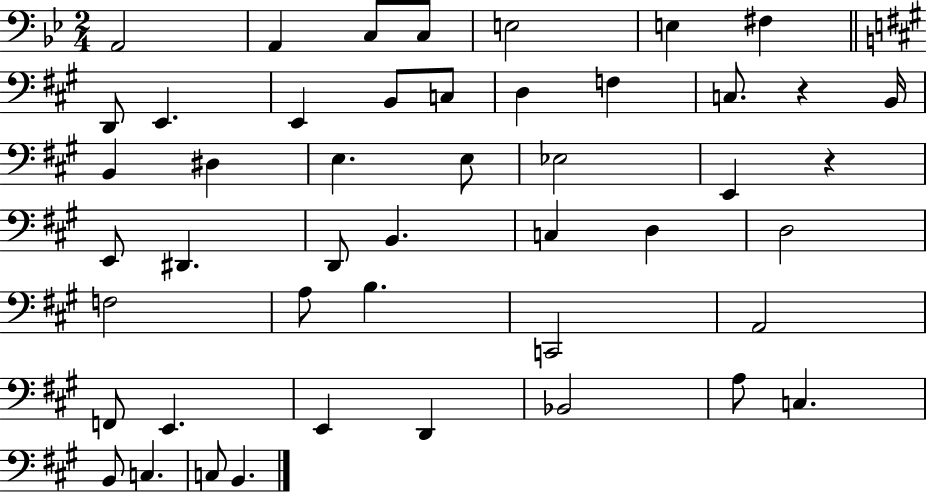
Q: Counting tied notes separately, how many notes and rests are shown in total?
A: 47